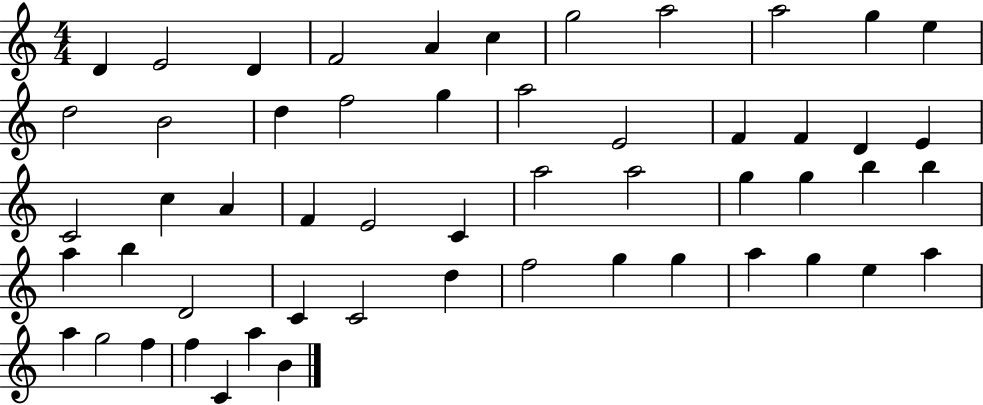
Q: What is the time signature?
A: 4/4